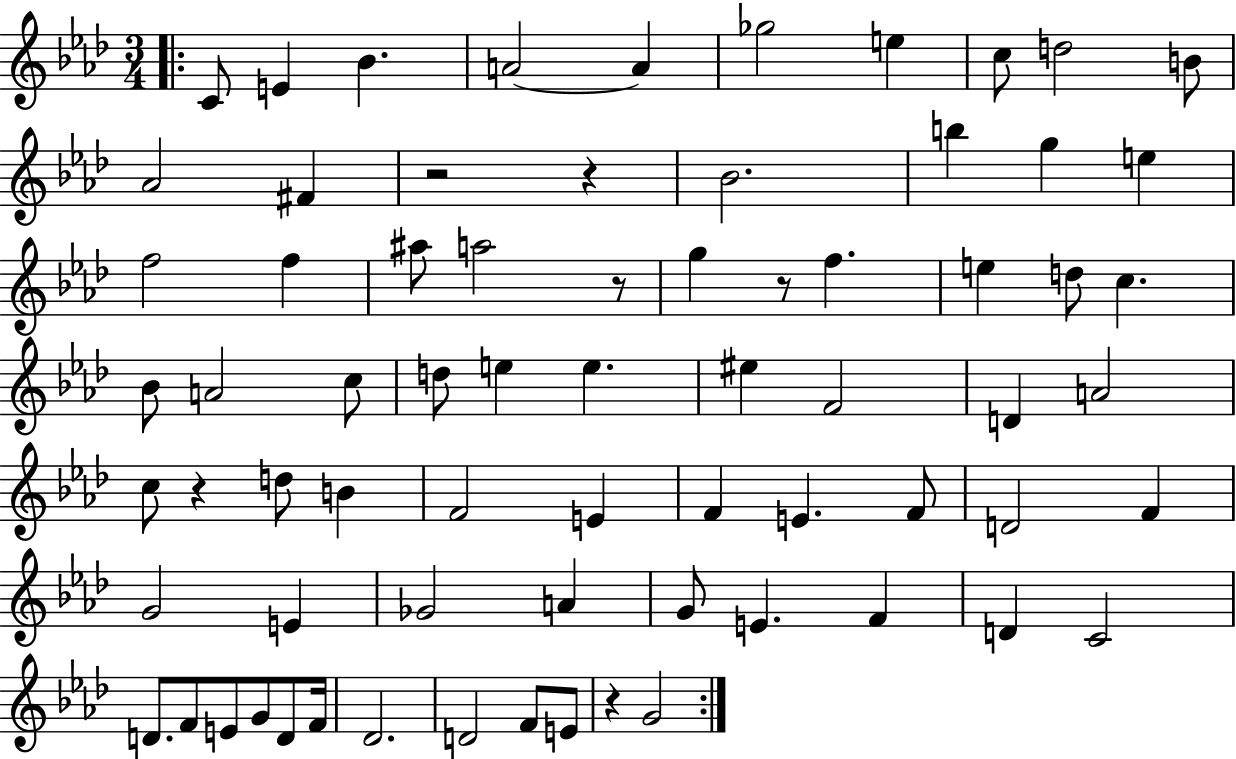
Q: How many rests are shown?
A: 6